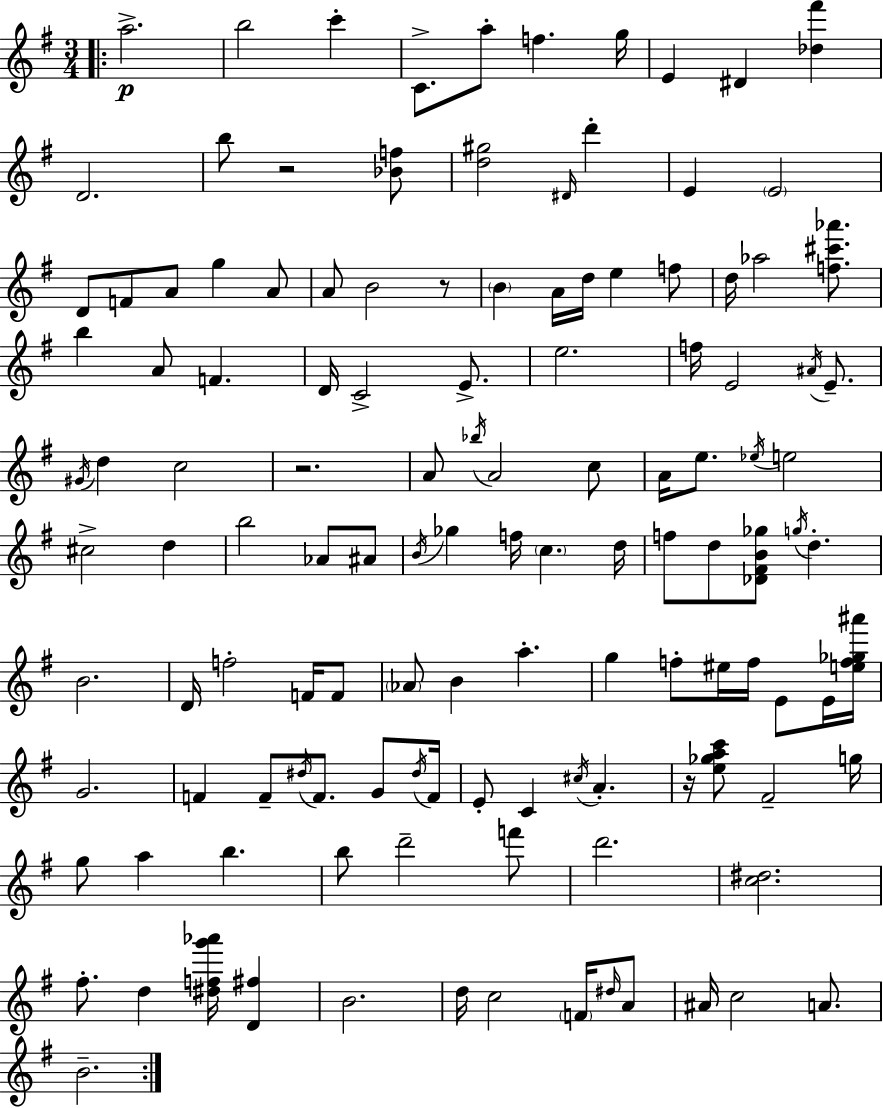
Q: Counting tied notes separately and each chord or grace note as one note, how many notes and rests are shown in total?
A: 126